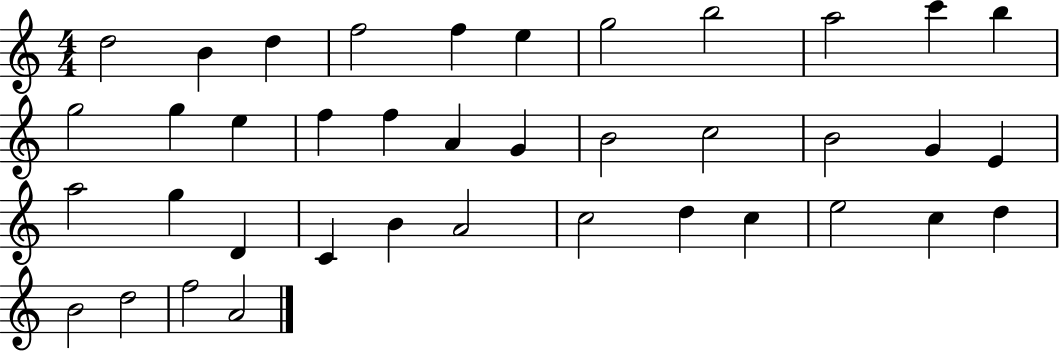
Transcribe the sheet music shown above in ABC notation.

X:1
T:
M:4/4
L:1/8
K:C
d4 B2 d2 | f4 f2 e2 | g4 b4 | a4 c'2 b2 |
g4 g2 e2 | f2 f2 A2 G2 | B4 c4 | B4 G2 E2 |
a4 g2 D2 | C2 B2 A4 | c4 d2 c2 | e4 c2 d2 |
B4 d4 | f4 A4 |]